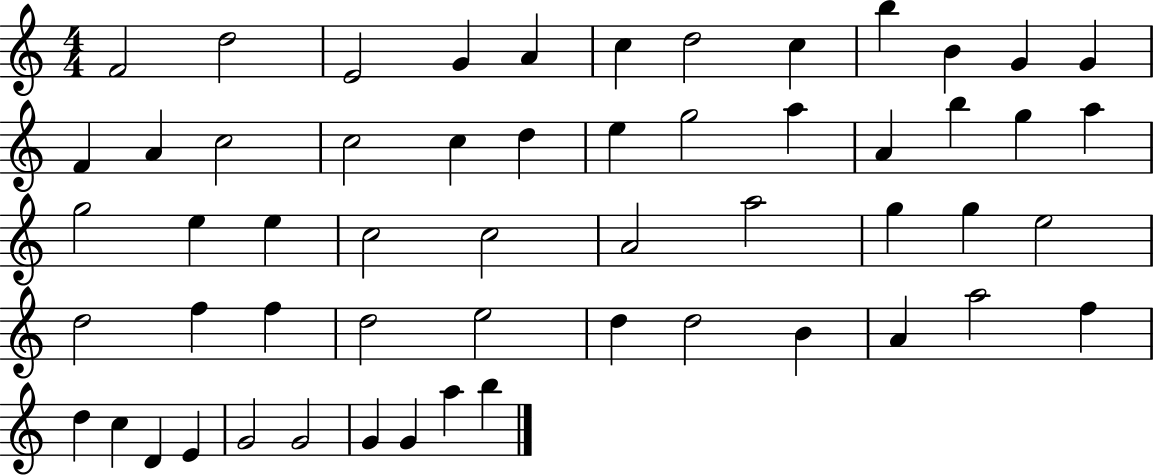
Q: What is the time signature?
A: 4/4